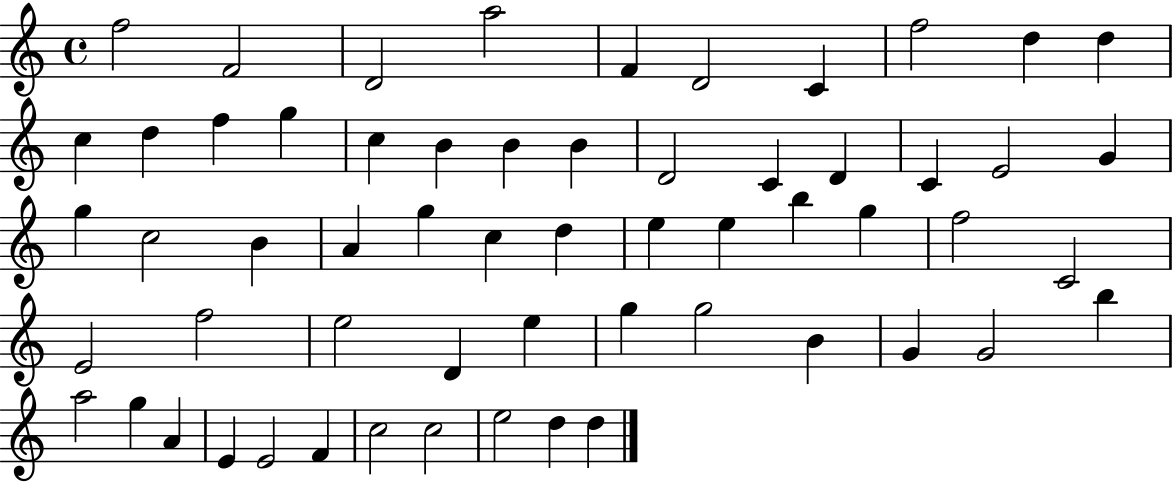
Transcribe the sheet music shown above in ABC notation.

X:1
T:
M:C
L:1/8
K:C
f4 F4 | D4 a4 | F2 D4 C2 | f4 d2 d2 |
c2 d2 f2 g2 | c2 B2 B2 B2 | D4 C2 D2 | C2 E4 G2 |
g2 c4 B2 | A2 g2 c2 d2 | e2 e2 b2 g2 | f4 C4 |
E4 f4 | e4 D2 e2 | g2 g4 B2 | G2 G4 b2 |
a4 g2 A2 | E2 E4 F2 | c4 c4 | e4 d2 d2 |]